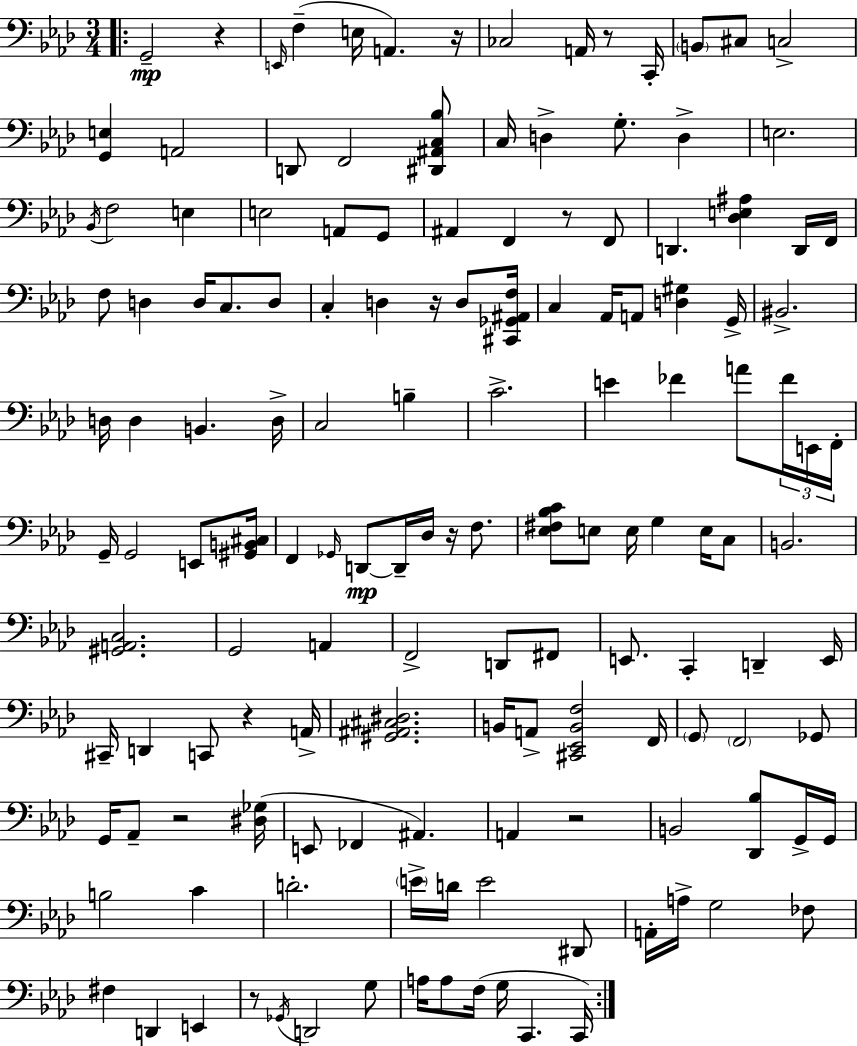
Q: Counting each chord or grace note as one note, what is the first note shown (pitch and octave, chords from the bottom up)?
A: G2